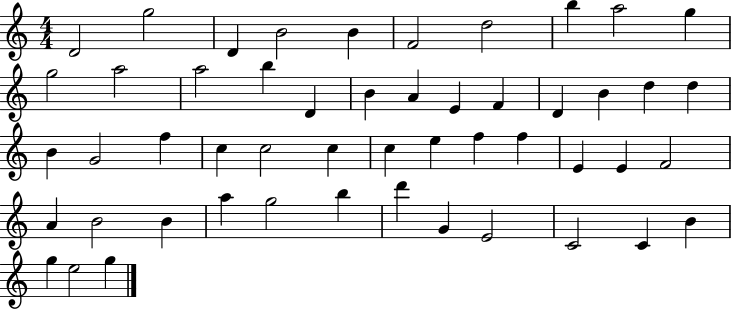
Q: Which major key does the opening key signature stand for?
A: C major